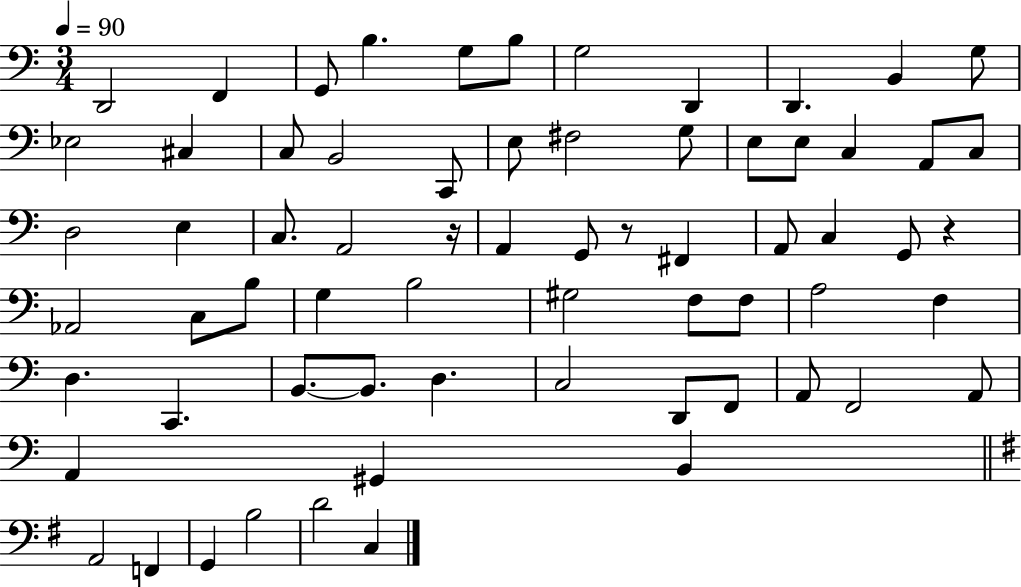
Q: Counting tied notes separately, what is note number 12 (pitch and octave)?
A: Eb3